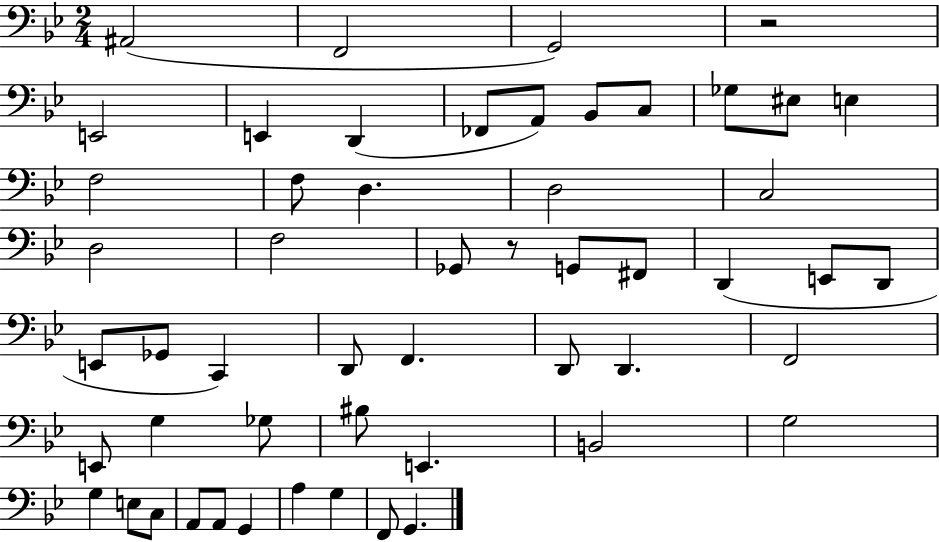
{
  \clef bass
  \numericTimeSignature
  \time 2/4
  \key bes \major
  ais,2( | f,2 | g,2) | r2 | \break e,2 | e,4 d,4( | fes,8 a,8) bes,8 c8 | ges8 eis8 e4 | \break f2 | f8 d4. | d2 | c2 | \break d2 | f2 | ges,8 r8 g,8 fis,8 | d,4( e,8 d,8 | \break e,8 ges,8 c,4) | d,8 f,4. | d,8 d,4. | f,2 | \break e,8 g4 ges8 | bis8 e,4. | b,2 | g2 | \break g4 e8 c8 | a,8 a,8 g,4 | a4 g4 | f,8 g,4. | \break \bar "|."
}